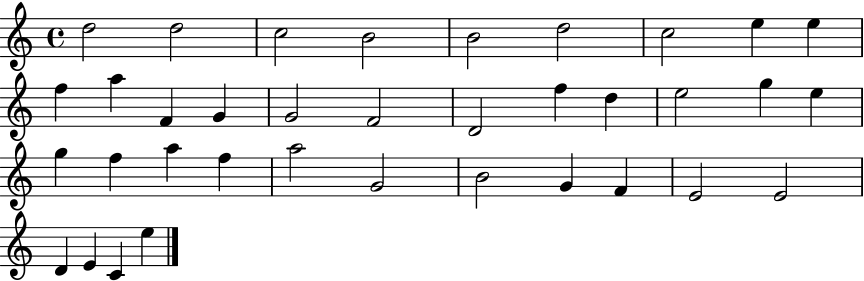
X:1
T:
M:C
L:1/8
K:C
d4 d4 | c4 B4 | B4 d4 | c4 e2 e2 |
f2 a2 F2 G2 | G4 F4 | D4 f2 d2 | e4 g2 e2 |
g2 f2 a2 f2 | a4 G4 | B4 G2 F2 | E4 E4 |
D2 E2 C2 e2 |]